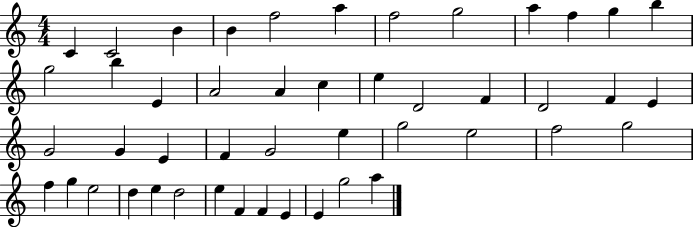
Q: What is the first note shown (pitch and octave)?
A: C4